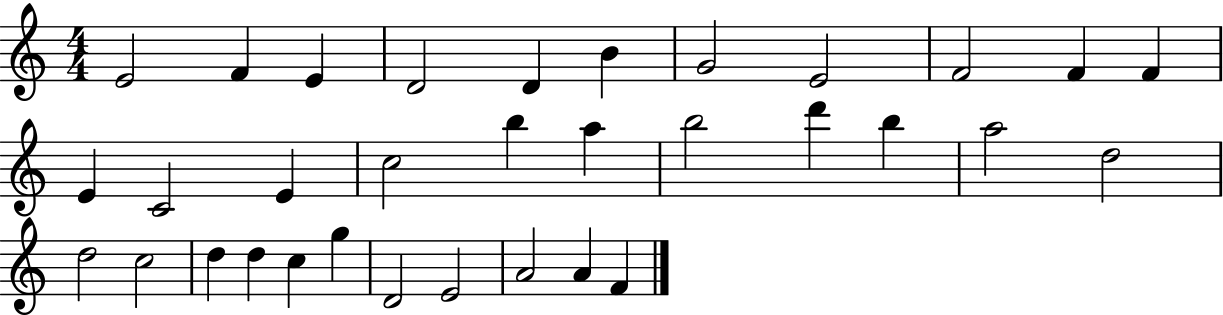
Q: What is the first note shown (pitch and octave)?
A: E4